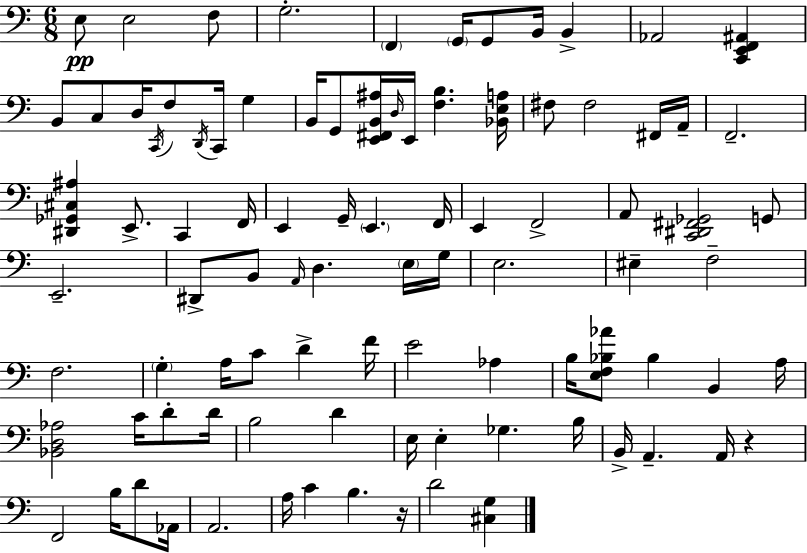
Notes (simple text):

E3/e E3/h F3/e G3/h. F2/q G2/s G2/e B2/s B2/q Ab2/h [C2,E2,F2,A#2]/q B2/e C3/e D3/s {C2/s} F3/e {D2/s} C2/s G3/q B2/s G2/e [E2,F#2,B2,A#3]/s {D3/s} E2/s [F3,B3]/q. [Bb2,E3,A3]/s F#3/e F#3/h F#2/s A2/s F2/h. [D#2,Gb2,C#3,A#3]/q E2/e. C2/q F2/s E2/q G2/s E2/q. F2/s E2/q F2/h A2/e [C2,D#2,F#2,Gb2]/h G2/e E2/h. D#2/e B2/e {A2/s} D3/q. E3/s G3/s E3/h. E#3/q F3/h F3/h. G3/q A3/s C4/e D4/q F4/s E4/h Ab3/q B3/s [E3,F3,Bb3,Ab4]/e Bb3/q B2/q A3/s [Bb2,D3,Ab3]/h C4/s D4/e D4/s B3/h D4/q E3/s E3/q Gb3/q. B3/s B2/s A2/q. A2/s R/q F2/h B3/s D4/e Ab2/s A2/h. A3/s C4/q B3/q. R/s D4/h [C#3,G3]/q